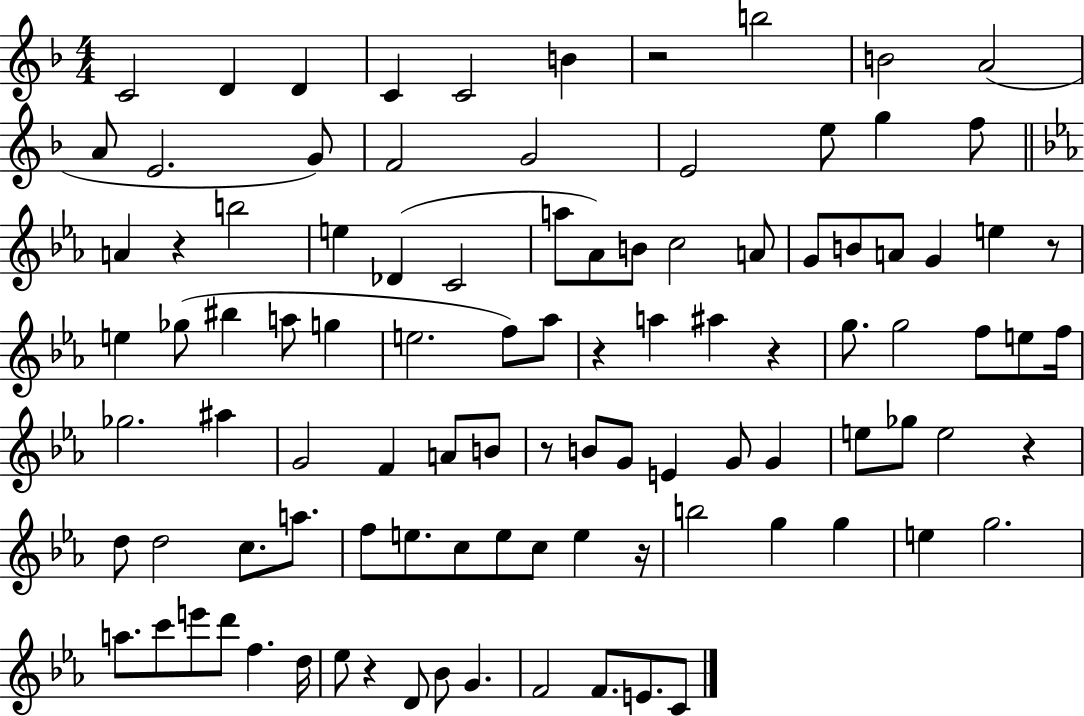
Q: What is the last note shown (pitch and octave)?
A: C4